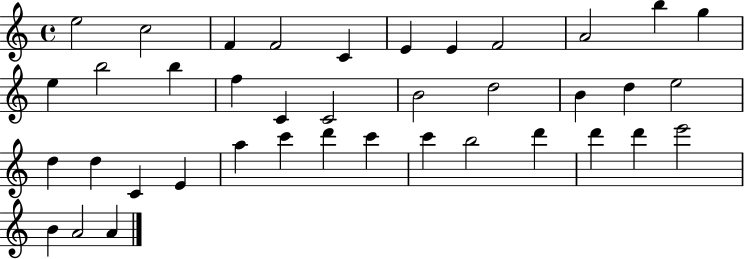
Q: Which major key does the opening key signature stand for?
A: C major